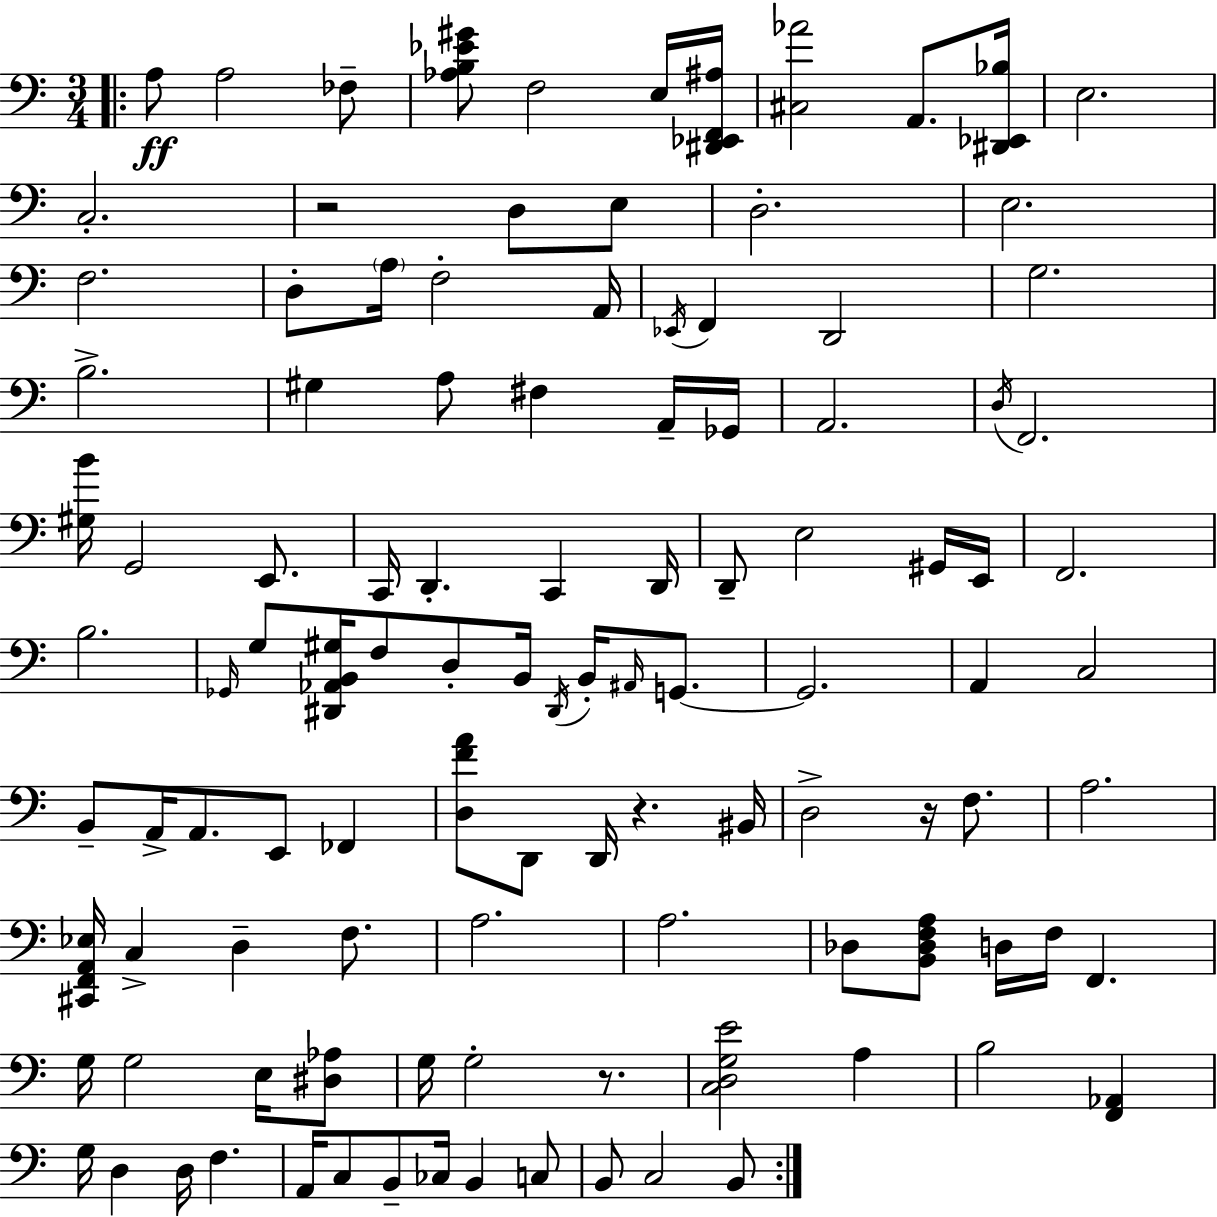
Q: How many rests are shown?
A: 4